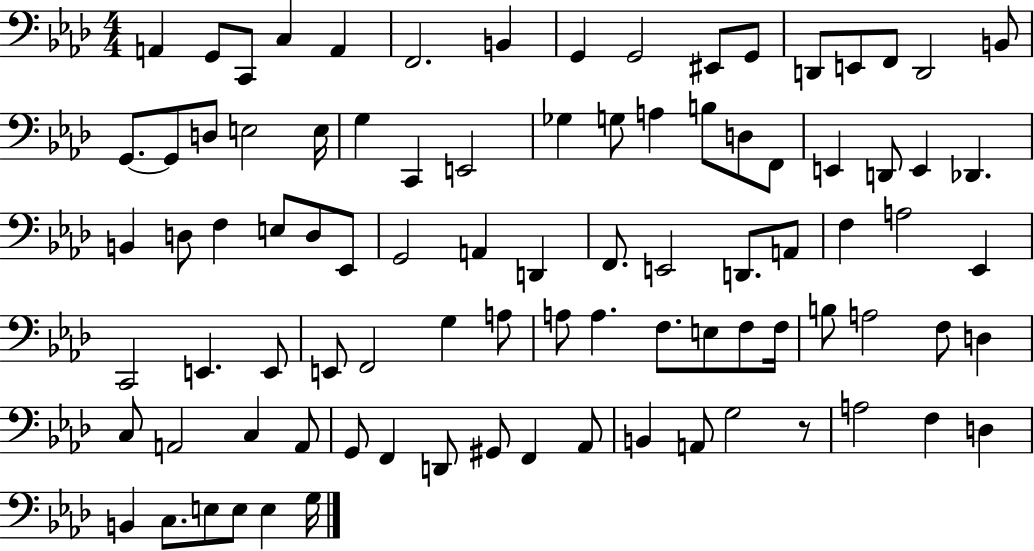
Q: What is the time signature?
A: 4/4